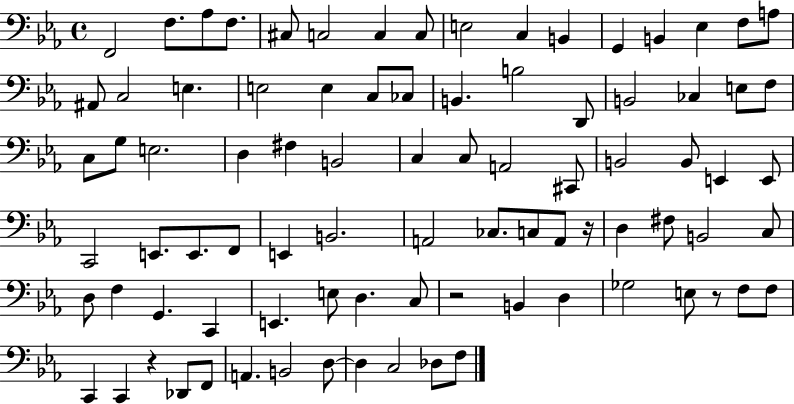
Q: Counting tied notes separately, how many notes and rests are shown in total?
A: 87